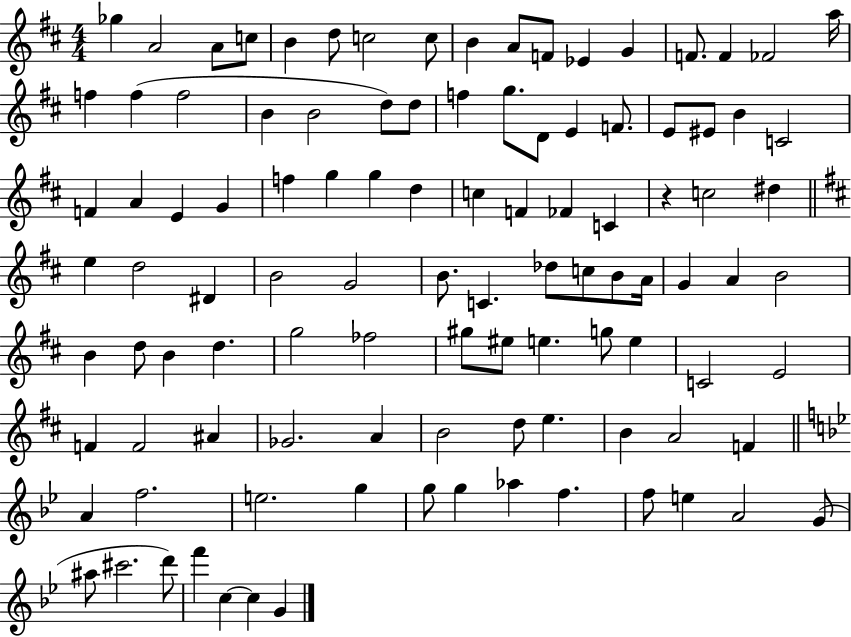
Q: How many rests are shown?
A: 1